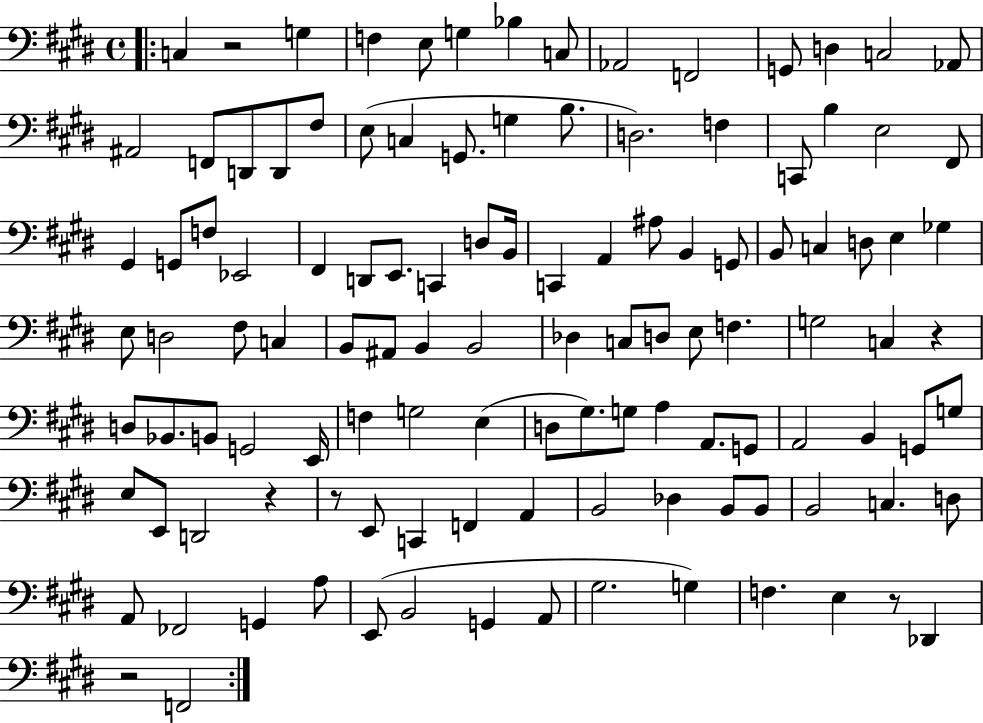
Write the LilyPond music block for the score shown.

{
  \clef bass
  \time 4/4
  \defaultTimeSignature
  \key e \major
  \repeat volta 2 { \bar ".|:" c4 r2 g4 | f4 e8 g4 bes4 c8 | aes,2 f,2 | g,8 d4 c2 aes,8 | \break ais,2 f,8 d,8 d,8 fis8 | e8( c4 g,8. g4 b8. | d2.) f4 | c,8 b4 e2 fis,8 | \break gis,4 g,8 f8 ees,2 | fis,4 d,8 e,8. c,4 d8 b,16 | c,4 a,4 ais8 b,4 g,8 | b,8 c4 d8 e4 ges4 | \break e8 d2 fis8 c4 | b,8 ais,8 b,4 b,2 | des4 c8 d8 e8 f4. | g2 c4 r4 | \break d8 bes,8. b,8 g,2 e,16 | f4 g2 e4( | d8 gis8.) g8 a4 a,8. g,8 | a,2 b,4 g,8 g8 | \break e8 e,8 d,2 r4 | r8 e,8 c,4 f,4 a,4 | b,2 des4 b,8 b,8 | b,2 c4. d8 | \break a,8 fes,2 g,4 a8 | e,8( b,2 g,4 a,8 | gis2. g4) | f4. e4 r8 des,4 | \break r2 f,2 | }
}